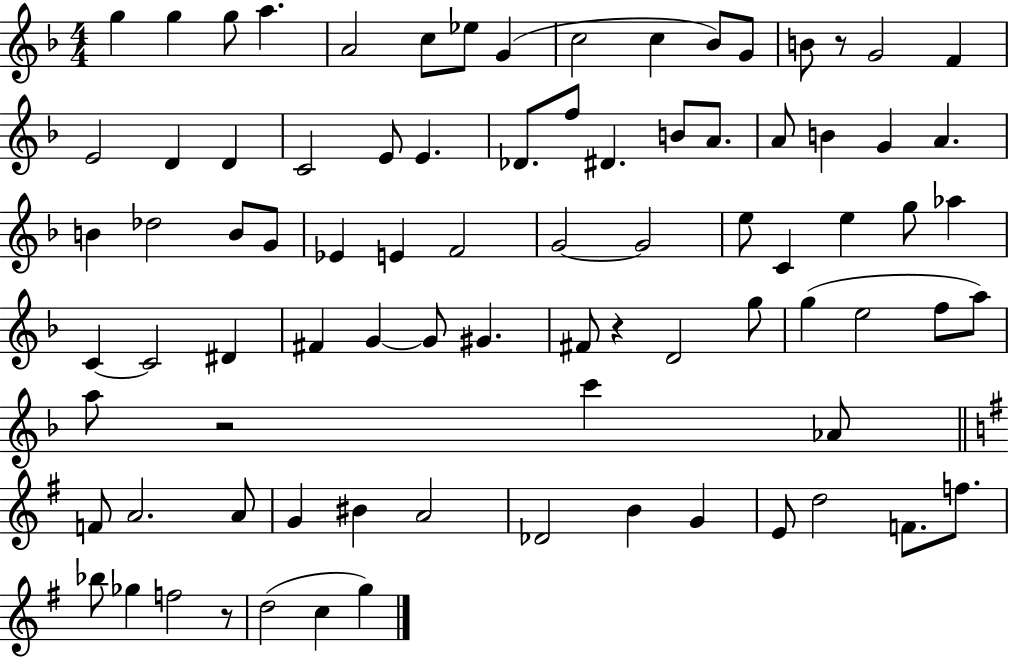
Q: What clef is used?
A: treble